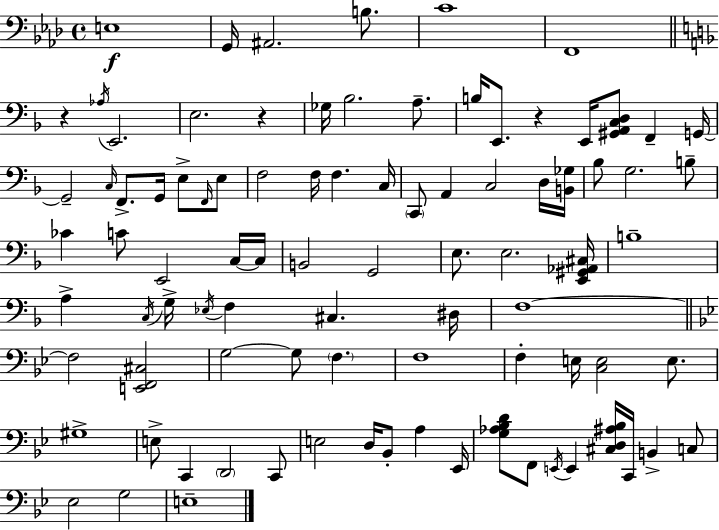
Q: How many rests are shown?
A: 3